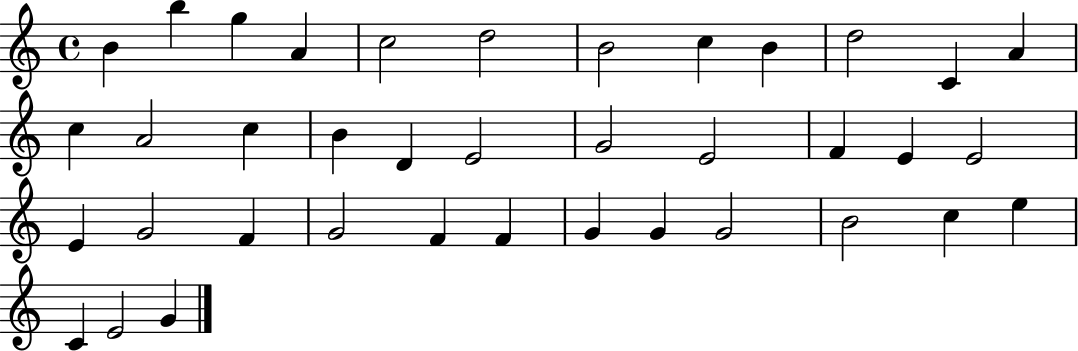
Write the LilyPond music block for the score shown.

{
  \clef treble
  \time 4/4
  \defaultTimeSignature
  \key c \major
  b'4 b''4 g''4 a'4 | c''2 d''2 | b'2 c''4 b'4 | d''2 c'4 a'4 | \break c''4 a'2 c''4 | b'4 d'4 e'2 | g'2 e'2 | f'4 e'4 e'2 | \break e'4 g'2 f'4 | g'2 f'4 f'4 | g'4 g'4 g'2 | b'2 c''4 e''4 | \break c'4 e'2 g'4 | \bar "|."
}